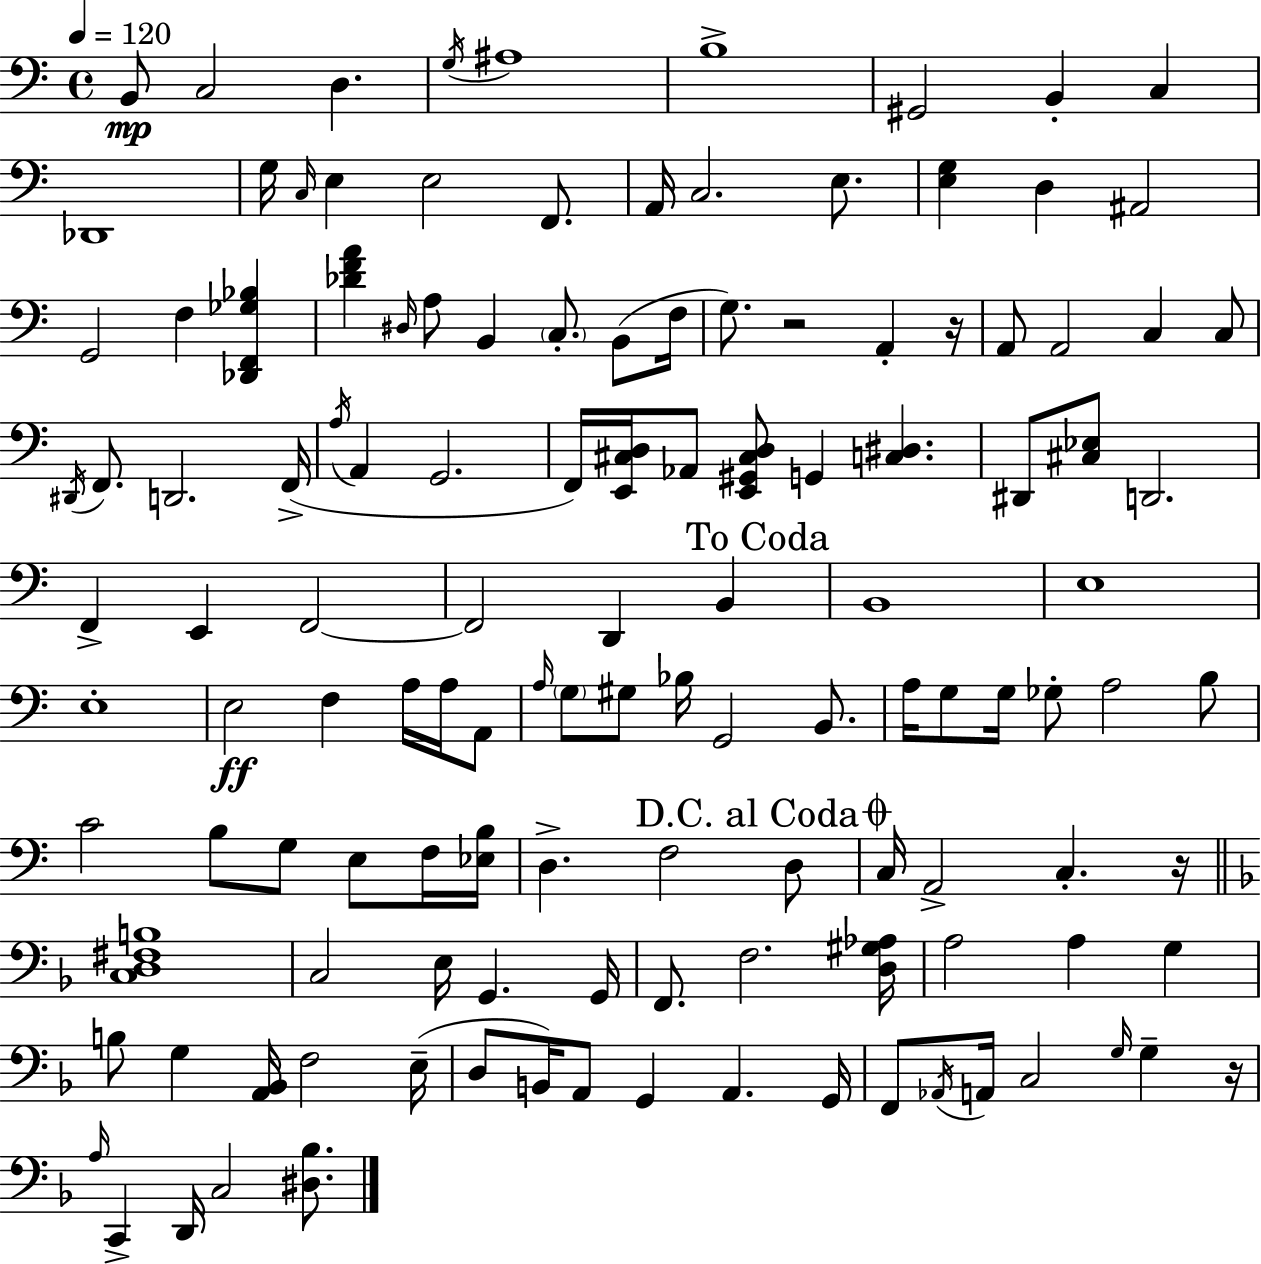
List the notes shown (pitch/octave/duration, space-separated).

B2/e C3/h D3/q. {G3/s} A#3/w B3/w G#2/h B2/q C3/q Db2/w G3/s {C3/s} E3/q E3/h F2/e. A2/s C3/h. E3/e. [E3,G3]/q D3/q A#2/h G2/h F3/q [Db2,F2,Gb3,Bb3]/q [Db4,F4,A4]/q {D#3/s} A3/e B2/q C3/e. B2/e F3/s G3/e. R/h A2/q R/s A2/e A2/h C3/q C3/e {D#2/s} F2/e. D2/h. F2/s {A3/s} A2/q G2/h. F2/s [E2,C#3,D3]/s Ab2/e [E2,G#2,C#3,D3]/e G2/q [C3,D#3]/q. D#2/e [C#3,Eb3]/e D2/h. F2/q E2/q F2/h F2/h D2/q B2/q B2/w E3/w E3/w E3/h F3/q A3/s A3/s A2/e {A3/s} G3/e G#3/e Bb3/s G2/h B2/e. A3/s G3/e G3/s Gb3/e A3/h B3/e C4/h B3/e G3/e E3/e F3/s [Eb3,B3]/s D3/q. F3/h D3/e C3/s A2/h C3/q. R/s [C3,D3,F#3,B3]/w C3/h E3/s G2/q. G2/s F2/e. F3/h. [D3,G#3,Ab3]/s A3/h A3/q G3/q B3/e G3/q [A2,Bb2]/s F3/h E3/s D3/e B2/s A2/e G2/q A2/q. G2/s F2/e {Ab2/s} A2/s C3/h {G3/s} G3/q R/s {A3/s} C2/q D2/s C3/h [D#3,Bb3]/e.